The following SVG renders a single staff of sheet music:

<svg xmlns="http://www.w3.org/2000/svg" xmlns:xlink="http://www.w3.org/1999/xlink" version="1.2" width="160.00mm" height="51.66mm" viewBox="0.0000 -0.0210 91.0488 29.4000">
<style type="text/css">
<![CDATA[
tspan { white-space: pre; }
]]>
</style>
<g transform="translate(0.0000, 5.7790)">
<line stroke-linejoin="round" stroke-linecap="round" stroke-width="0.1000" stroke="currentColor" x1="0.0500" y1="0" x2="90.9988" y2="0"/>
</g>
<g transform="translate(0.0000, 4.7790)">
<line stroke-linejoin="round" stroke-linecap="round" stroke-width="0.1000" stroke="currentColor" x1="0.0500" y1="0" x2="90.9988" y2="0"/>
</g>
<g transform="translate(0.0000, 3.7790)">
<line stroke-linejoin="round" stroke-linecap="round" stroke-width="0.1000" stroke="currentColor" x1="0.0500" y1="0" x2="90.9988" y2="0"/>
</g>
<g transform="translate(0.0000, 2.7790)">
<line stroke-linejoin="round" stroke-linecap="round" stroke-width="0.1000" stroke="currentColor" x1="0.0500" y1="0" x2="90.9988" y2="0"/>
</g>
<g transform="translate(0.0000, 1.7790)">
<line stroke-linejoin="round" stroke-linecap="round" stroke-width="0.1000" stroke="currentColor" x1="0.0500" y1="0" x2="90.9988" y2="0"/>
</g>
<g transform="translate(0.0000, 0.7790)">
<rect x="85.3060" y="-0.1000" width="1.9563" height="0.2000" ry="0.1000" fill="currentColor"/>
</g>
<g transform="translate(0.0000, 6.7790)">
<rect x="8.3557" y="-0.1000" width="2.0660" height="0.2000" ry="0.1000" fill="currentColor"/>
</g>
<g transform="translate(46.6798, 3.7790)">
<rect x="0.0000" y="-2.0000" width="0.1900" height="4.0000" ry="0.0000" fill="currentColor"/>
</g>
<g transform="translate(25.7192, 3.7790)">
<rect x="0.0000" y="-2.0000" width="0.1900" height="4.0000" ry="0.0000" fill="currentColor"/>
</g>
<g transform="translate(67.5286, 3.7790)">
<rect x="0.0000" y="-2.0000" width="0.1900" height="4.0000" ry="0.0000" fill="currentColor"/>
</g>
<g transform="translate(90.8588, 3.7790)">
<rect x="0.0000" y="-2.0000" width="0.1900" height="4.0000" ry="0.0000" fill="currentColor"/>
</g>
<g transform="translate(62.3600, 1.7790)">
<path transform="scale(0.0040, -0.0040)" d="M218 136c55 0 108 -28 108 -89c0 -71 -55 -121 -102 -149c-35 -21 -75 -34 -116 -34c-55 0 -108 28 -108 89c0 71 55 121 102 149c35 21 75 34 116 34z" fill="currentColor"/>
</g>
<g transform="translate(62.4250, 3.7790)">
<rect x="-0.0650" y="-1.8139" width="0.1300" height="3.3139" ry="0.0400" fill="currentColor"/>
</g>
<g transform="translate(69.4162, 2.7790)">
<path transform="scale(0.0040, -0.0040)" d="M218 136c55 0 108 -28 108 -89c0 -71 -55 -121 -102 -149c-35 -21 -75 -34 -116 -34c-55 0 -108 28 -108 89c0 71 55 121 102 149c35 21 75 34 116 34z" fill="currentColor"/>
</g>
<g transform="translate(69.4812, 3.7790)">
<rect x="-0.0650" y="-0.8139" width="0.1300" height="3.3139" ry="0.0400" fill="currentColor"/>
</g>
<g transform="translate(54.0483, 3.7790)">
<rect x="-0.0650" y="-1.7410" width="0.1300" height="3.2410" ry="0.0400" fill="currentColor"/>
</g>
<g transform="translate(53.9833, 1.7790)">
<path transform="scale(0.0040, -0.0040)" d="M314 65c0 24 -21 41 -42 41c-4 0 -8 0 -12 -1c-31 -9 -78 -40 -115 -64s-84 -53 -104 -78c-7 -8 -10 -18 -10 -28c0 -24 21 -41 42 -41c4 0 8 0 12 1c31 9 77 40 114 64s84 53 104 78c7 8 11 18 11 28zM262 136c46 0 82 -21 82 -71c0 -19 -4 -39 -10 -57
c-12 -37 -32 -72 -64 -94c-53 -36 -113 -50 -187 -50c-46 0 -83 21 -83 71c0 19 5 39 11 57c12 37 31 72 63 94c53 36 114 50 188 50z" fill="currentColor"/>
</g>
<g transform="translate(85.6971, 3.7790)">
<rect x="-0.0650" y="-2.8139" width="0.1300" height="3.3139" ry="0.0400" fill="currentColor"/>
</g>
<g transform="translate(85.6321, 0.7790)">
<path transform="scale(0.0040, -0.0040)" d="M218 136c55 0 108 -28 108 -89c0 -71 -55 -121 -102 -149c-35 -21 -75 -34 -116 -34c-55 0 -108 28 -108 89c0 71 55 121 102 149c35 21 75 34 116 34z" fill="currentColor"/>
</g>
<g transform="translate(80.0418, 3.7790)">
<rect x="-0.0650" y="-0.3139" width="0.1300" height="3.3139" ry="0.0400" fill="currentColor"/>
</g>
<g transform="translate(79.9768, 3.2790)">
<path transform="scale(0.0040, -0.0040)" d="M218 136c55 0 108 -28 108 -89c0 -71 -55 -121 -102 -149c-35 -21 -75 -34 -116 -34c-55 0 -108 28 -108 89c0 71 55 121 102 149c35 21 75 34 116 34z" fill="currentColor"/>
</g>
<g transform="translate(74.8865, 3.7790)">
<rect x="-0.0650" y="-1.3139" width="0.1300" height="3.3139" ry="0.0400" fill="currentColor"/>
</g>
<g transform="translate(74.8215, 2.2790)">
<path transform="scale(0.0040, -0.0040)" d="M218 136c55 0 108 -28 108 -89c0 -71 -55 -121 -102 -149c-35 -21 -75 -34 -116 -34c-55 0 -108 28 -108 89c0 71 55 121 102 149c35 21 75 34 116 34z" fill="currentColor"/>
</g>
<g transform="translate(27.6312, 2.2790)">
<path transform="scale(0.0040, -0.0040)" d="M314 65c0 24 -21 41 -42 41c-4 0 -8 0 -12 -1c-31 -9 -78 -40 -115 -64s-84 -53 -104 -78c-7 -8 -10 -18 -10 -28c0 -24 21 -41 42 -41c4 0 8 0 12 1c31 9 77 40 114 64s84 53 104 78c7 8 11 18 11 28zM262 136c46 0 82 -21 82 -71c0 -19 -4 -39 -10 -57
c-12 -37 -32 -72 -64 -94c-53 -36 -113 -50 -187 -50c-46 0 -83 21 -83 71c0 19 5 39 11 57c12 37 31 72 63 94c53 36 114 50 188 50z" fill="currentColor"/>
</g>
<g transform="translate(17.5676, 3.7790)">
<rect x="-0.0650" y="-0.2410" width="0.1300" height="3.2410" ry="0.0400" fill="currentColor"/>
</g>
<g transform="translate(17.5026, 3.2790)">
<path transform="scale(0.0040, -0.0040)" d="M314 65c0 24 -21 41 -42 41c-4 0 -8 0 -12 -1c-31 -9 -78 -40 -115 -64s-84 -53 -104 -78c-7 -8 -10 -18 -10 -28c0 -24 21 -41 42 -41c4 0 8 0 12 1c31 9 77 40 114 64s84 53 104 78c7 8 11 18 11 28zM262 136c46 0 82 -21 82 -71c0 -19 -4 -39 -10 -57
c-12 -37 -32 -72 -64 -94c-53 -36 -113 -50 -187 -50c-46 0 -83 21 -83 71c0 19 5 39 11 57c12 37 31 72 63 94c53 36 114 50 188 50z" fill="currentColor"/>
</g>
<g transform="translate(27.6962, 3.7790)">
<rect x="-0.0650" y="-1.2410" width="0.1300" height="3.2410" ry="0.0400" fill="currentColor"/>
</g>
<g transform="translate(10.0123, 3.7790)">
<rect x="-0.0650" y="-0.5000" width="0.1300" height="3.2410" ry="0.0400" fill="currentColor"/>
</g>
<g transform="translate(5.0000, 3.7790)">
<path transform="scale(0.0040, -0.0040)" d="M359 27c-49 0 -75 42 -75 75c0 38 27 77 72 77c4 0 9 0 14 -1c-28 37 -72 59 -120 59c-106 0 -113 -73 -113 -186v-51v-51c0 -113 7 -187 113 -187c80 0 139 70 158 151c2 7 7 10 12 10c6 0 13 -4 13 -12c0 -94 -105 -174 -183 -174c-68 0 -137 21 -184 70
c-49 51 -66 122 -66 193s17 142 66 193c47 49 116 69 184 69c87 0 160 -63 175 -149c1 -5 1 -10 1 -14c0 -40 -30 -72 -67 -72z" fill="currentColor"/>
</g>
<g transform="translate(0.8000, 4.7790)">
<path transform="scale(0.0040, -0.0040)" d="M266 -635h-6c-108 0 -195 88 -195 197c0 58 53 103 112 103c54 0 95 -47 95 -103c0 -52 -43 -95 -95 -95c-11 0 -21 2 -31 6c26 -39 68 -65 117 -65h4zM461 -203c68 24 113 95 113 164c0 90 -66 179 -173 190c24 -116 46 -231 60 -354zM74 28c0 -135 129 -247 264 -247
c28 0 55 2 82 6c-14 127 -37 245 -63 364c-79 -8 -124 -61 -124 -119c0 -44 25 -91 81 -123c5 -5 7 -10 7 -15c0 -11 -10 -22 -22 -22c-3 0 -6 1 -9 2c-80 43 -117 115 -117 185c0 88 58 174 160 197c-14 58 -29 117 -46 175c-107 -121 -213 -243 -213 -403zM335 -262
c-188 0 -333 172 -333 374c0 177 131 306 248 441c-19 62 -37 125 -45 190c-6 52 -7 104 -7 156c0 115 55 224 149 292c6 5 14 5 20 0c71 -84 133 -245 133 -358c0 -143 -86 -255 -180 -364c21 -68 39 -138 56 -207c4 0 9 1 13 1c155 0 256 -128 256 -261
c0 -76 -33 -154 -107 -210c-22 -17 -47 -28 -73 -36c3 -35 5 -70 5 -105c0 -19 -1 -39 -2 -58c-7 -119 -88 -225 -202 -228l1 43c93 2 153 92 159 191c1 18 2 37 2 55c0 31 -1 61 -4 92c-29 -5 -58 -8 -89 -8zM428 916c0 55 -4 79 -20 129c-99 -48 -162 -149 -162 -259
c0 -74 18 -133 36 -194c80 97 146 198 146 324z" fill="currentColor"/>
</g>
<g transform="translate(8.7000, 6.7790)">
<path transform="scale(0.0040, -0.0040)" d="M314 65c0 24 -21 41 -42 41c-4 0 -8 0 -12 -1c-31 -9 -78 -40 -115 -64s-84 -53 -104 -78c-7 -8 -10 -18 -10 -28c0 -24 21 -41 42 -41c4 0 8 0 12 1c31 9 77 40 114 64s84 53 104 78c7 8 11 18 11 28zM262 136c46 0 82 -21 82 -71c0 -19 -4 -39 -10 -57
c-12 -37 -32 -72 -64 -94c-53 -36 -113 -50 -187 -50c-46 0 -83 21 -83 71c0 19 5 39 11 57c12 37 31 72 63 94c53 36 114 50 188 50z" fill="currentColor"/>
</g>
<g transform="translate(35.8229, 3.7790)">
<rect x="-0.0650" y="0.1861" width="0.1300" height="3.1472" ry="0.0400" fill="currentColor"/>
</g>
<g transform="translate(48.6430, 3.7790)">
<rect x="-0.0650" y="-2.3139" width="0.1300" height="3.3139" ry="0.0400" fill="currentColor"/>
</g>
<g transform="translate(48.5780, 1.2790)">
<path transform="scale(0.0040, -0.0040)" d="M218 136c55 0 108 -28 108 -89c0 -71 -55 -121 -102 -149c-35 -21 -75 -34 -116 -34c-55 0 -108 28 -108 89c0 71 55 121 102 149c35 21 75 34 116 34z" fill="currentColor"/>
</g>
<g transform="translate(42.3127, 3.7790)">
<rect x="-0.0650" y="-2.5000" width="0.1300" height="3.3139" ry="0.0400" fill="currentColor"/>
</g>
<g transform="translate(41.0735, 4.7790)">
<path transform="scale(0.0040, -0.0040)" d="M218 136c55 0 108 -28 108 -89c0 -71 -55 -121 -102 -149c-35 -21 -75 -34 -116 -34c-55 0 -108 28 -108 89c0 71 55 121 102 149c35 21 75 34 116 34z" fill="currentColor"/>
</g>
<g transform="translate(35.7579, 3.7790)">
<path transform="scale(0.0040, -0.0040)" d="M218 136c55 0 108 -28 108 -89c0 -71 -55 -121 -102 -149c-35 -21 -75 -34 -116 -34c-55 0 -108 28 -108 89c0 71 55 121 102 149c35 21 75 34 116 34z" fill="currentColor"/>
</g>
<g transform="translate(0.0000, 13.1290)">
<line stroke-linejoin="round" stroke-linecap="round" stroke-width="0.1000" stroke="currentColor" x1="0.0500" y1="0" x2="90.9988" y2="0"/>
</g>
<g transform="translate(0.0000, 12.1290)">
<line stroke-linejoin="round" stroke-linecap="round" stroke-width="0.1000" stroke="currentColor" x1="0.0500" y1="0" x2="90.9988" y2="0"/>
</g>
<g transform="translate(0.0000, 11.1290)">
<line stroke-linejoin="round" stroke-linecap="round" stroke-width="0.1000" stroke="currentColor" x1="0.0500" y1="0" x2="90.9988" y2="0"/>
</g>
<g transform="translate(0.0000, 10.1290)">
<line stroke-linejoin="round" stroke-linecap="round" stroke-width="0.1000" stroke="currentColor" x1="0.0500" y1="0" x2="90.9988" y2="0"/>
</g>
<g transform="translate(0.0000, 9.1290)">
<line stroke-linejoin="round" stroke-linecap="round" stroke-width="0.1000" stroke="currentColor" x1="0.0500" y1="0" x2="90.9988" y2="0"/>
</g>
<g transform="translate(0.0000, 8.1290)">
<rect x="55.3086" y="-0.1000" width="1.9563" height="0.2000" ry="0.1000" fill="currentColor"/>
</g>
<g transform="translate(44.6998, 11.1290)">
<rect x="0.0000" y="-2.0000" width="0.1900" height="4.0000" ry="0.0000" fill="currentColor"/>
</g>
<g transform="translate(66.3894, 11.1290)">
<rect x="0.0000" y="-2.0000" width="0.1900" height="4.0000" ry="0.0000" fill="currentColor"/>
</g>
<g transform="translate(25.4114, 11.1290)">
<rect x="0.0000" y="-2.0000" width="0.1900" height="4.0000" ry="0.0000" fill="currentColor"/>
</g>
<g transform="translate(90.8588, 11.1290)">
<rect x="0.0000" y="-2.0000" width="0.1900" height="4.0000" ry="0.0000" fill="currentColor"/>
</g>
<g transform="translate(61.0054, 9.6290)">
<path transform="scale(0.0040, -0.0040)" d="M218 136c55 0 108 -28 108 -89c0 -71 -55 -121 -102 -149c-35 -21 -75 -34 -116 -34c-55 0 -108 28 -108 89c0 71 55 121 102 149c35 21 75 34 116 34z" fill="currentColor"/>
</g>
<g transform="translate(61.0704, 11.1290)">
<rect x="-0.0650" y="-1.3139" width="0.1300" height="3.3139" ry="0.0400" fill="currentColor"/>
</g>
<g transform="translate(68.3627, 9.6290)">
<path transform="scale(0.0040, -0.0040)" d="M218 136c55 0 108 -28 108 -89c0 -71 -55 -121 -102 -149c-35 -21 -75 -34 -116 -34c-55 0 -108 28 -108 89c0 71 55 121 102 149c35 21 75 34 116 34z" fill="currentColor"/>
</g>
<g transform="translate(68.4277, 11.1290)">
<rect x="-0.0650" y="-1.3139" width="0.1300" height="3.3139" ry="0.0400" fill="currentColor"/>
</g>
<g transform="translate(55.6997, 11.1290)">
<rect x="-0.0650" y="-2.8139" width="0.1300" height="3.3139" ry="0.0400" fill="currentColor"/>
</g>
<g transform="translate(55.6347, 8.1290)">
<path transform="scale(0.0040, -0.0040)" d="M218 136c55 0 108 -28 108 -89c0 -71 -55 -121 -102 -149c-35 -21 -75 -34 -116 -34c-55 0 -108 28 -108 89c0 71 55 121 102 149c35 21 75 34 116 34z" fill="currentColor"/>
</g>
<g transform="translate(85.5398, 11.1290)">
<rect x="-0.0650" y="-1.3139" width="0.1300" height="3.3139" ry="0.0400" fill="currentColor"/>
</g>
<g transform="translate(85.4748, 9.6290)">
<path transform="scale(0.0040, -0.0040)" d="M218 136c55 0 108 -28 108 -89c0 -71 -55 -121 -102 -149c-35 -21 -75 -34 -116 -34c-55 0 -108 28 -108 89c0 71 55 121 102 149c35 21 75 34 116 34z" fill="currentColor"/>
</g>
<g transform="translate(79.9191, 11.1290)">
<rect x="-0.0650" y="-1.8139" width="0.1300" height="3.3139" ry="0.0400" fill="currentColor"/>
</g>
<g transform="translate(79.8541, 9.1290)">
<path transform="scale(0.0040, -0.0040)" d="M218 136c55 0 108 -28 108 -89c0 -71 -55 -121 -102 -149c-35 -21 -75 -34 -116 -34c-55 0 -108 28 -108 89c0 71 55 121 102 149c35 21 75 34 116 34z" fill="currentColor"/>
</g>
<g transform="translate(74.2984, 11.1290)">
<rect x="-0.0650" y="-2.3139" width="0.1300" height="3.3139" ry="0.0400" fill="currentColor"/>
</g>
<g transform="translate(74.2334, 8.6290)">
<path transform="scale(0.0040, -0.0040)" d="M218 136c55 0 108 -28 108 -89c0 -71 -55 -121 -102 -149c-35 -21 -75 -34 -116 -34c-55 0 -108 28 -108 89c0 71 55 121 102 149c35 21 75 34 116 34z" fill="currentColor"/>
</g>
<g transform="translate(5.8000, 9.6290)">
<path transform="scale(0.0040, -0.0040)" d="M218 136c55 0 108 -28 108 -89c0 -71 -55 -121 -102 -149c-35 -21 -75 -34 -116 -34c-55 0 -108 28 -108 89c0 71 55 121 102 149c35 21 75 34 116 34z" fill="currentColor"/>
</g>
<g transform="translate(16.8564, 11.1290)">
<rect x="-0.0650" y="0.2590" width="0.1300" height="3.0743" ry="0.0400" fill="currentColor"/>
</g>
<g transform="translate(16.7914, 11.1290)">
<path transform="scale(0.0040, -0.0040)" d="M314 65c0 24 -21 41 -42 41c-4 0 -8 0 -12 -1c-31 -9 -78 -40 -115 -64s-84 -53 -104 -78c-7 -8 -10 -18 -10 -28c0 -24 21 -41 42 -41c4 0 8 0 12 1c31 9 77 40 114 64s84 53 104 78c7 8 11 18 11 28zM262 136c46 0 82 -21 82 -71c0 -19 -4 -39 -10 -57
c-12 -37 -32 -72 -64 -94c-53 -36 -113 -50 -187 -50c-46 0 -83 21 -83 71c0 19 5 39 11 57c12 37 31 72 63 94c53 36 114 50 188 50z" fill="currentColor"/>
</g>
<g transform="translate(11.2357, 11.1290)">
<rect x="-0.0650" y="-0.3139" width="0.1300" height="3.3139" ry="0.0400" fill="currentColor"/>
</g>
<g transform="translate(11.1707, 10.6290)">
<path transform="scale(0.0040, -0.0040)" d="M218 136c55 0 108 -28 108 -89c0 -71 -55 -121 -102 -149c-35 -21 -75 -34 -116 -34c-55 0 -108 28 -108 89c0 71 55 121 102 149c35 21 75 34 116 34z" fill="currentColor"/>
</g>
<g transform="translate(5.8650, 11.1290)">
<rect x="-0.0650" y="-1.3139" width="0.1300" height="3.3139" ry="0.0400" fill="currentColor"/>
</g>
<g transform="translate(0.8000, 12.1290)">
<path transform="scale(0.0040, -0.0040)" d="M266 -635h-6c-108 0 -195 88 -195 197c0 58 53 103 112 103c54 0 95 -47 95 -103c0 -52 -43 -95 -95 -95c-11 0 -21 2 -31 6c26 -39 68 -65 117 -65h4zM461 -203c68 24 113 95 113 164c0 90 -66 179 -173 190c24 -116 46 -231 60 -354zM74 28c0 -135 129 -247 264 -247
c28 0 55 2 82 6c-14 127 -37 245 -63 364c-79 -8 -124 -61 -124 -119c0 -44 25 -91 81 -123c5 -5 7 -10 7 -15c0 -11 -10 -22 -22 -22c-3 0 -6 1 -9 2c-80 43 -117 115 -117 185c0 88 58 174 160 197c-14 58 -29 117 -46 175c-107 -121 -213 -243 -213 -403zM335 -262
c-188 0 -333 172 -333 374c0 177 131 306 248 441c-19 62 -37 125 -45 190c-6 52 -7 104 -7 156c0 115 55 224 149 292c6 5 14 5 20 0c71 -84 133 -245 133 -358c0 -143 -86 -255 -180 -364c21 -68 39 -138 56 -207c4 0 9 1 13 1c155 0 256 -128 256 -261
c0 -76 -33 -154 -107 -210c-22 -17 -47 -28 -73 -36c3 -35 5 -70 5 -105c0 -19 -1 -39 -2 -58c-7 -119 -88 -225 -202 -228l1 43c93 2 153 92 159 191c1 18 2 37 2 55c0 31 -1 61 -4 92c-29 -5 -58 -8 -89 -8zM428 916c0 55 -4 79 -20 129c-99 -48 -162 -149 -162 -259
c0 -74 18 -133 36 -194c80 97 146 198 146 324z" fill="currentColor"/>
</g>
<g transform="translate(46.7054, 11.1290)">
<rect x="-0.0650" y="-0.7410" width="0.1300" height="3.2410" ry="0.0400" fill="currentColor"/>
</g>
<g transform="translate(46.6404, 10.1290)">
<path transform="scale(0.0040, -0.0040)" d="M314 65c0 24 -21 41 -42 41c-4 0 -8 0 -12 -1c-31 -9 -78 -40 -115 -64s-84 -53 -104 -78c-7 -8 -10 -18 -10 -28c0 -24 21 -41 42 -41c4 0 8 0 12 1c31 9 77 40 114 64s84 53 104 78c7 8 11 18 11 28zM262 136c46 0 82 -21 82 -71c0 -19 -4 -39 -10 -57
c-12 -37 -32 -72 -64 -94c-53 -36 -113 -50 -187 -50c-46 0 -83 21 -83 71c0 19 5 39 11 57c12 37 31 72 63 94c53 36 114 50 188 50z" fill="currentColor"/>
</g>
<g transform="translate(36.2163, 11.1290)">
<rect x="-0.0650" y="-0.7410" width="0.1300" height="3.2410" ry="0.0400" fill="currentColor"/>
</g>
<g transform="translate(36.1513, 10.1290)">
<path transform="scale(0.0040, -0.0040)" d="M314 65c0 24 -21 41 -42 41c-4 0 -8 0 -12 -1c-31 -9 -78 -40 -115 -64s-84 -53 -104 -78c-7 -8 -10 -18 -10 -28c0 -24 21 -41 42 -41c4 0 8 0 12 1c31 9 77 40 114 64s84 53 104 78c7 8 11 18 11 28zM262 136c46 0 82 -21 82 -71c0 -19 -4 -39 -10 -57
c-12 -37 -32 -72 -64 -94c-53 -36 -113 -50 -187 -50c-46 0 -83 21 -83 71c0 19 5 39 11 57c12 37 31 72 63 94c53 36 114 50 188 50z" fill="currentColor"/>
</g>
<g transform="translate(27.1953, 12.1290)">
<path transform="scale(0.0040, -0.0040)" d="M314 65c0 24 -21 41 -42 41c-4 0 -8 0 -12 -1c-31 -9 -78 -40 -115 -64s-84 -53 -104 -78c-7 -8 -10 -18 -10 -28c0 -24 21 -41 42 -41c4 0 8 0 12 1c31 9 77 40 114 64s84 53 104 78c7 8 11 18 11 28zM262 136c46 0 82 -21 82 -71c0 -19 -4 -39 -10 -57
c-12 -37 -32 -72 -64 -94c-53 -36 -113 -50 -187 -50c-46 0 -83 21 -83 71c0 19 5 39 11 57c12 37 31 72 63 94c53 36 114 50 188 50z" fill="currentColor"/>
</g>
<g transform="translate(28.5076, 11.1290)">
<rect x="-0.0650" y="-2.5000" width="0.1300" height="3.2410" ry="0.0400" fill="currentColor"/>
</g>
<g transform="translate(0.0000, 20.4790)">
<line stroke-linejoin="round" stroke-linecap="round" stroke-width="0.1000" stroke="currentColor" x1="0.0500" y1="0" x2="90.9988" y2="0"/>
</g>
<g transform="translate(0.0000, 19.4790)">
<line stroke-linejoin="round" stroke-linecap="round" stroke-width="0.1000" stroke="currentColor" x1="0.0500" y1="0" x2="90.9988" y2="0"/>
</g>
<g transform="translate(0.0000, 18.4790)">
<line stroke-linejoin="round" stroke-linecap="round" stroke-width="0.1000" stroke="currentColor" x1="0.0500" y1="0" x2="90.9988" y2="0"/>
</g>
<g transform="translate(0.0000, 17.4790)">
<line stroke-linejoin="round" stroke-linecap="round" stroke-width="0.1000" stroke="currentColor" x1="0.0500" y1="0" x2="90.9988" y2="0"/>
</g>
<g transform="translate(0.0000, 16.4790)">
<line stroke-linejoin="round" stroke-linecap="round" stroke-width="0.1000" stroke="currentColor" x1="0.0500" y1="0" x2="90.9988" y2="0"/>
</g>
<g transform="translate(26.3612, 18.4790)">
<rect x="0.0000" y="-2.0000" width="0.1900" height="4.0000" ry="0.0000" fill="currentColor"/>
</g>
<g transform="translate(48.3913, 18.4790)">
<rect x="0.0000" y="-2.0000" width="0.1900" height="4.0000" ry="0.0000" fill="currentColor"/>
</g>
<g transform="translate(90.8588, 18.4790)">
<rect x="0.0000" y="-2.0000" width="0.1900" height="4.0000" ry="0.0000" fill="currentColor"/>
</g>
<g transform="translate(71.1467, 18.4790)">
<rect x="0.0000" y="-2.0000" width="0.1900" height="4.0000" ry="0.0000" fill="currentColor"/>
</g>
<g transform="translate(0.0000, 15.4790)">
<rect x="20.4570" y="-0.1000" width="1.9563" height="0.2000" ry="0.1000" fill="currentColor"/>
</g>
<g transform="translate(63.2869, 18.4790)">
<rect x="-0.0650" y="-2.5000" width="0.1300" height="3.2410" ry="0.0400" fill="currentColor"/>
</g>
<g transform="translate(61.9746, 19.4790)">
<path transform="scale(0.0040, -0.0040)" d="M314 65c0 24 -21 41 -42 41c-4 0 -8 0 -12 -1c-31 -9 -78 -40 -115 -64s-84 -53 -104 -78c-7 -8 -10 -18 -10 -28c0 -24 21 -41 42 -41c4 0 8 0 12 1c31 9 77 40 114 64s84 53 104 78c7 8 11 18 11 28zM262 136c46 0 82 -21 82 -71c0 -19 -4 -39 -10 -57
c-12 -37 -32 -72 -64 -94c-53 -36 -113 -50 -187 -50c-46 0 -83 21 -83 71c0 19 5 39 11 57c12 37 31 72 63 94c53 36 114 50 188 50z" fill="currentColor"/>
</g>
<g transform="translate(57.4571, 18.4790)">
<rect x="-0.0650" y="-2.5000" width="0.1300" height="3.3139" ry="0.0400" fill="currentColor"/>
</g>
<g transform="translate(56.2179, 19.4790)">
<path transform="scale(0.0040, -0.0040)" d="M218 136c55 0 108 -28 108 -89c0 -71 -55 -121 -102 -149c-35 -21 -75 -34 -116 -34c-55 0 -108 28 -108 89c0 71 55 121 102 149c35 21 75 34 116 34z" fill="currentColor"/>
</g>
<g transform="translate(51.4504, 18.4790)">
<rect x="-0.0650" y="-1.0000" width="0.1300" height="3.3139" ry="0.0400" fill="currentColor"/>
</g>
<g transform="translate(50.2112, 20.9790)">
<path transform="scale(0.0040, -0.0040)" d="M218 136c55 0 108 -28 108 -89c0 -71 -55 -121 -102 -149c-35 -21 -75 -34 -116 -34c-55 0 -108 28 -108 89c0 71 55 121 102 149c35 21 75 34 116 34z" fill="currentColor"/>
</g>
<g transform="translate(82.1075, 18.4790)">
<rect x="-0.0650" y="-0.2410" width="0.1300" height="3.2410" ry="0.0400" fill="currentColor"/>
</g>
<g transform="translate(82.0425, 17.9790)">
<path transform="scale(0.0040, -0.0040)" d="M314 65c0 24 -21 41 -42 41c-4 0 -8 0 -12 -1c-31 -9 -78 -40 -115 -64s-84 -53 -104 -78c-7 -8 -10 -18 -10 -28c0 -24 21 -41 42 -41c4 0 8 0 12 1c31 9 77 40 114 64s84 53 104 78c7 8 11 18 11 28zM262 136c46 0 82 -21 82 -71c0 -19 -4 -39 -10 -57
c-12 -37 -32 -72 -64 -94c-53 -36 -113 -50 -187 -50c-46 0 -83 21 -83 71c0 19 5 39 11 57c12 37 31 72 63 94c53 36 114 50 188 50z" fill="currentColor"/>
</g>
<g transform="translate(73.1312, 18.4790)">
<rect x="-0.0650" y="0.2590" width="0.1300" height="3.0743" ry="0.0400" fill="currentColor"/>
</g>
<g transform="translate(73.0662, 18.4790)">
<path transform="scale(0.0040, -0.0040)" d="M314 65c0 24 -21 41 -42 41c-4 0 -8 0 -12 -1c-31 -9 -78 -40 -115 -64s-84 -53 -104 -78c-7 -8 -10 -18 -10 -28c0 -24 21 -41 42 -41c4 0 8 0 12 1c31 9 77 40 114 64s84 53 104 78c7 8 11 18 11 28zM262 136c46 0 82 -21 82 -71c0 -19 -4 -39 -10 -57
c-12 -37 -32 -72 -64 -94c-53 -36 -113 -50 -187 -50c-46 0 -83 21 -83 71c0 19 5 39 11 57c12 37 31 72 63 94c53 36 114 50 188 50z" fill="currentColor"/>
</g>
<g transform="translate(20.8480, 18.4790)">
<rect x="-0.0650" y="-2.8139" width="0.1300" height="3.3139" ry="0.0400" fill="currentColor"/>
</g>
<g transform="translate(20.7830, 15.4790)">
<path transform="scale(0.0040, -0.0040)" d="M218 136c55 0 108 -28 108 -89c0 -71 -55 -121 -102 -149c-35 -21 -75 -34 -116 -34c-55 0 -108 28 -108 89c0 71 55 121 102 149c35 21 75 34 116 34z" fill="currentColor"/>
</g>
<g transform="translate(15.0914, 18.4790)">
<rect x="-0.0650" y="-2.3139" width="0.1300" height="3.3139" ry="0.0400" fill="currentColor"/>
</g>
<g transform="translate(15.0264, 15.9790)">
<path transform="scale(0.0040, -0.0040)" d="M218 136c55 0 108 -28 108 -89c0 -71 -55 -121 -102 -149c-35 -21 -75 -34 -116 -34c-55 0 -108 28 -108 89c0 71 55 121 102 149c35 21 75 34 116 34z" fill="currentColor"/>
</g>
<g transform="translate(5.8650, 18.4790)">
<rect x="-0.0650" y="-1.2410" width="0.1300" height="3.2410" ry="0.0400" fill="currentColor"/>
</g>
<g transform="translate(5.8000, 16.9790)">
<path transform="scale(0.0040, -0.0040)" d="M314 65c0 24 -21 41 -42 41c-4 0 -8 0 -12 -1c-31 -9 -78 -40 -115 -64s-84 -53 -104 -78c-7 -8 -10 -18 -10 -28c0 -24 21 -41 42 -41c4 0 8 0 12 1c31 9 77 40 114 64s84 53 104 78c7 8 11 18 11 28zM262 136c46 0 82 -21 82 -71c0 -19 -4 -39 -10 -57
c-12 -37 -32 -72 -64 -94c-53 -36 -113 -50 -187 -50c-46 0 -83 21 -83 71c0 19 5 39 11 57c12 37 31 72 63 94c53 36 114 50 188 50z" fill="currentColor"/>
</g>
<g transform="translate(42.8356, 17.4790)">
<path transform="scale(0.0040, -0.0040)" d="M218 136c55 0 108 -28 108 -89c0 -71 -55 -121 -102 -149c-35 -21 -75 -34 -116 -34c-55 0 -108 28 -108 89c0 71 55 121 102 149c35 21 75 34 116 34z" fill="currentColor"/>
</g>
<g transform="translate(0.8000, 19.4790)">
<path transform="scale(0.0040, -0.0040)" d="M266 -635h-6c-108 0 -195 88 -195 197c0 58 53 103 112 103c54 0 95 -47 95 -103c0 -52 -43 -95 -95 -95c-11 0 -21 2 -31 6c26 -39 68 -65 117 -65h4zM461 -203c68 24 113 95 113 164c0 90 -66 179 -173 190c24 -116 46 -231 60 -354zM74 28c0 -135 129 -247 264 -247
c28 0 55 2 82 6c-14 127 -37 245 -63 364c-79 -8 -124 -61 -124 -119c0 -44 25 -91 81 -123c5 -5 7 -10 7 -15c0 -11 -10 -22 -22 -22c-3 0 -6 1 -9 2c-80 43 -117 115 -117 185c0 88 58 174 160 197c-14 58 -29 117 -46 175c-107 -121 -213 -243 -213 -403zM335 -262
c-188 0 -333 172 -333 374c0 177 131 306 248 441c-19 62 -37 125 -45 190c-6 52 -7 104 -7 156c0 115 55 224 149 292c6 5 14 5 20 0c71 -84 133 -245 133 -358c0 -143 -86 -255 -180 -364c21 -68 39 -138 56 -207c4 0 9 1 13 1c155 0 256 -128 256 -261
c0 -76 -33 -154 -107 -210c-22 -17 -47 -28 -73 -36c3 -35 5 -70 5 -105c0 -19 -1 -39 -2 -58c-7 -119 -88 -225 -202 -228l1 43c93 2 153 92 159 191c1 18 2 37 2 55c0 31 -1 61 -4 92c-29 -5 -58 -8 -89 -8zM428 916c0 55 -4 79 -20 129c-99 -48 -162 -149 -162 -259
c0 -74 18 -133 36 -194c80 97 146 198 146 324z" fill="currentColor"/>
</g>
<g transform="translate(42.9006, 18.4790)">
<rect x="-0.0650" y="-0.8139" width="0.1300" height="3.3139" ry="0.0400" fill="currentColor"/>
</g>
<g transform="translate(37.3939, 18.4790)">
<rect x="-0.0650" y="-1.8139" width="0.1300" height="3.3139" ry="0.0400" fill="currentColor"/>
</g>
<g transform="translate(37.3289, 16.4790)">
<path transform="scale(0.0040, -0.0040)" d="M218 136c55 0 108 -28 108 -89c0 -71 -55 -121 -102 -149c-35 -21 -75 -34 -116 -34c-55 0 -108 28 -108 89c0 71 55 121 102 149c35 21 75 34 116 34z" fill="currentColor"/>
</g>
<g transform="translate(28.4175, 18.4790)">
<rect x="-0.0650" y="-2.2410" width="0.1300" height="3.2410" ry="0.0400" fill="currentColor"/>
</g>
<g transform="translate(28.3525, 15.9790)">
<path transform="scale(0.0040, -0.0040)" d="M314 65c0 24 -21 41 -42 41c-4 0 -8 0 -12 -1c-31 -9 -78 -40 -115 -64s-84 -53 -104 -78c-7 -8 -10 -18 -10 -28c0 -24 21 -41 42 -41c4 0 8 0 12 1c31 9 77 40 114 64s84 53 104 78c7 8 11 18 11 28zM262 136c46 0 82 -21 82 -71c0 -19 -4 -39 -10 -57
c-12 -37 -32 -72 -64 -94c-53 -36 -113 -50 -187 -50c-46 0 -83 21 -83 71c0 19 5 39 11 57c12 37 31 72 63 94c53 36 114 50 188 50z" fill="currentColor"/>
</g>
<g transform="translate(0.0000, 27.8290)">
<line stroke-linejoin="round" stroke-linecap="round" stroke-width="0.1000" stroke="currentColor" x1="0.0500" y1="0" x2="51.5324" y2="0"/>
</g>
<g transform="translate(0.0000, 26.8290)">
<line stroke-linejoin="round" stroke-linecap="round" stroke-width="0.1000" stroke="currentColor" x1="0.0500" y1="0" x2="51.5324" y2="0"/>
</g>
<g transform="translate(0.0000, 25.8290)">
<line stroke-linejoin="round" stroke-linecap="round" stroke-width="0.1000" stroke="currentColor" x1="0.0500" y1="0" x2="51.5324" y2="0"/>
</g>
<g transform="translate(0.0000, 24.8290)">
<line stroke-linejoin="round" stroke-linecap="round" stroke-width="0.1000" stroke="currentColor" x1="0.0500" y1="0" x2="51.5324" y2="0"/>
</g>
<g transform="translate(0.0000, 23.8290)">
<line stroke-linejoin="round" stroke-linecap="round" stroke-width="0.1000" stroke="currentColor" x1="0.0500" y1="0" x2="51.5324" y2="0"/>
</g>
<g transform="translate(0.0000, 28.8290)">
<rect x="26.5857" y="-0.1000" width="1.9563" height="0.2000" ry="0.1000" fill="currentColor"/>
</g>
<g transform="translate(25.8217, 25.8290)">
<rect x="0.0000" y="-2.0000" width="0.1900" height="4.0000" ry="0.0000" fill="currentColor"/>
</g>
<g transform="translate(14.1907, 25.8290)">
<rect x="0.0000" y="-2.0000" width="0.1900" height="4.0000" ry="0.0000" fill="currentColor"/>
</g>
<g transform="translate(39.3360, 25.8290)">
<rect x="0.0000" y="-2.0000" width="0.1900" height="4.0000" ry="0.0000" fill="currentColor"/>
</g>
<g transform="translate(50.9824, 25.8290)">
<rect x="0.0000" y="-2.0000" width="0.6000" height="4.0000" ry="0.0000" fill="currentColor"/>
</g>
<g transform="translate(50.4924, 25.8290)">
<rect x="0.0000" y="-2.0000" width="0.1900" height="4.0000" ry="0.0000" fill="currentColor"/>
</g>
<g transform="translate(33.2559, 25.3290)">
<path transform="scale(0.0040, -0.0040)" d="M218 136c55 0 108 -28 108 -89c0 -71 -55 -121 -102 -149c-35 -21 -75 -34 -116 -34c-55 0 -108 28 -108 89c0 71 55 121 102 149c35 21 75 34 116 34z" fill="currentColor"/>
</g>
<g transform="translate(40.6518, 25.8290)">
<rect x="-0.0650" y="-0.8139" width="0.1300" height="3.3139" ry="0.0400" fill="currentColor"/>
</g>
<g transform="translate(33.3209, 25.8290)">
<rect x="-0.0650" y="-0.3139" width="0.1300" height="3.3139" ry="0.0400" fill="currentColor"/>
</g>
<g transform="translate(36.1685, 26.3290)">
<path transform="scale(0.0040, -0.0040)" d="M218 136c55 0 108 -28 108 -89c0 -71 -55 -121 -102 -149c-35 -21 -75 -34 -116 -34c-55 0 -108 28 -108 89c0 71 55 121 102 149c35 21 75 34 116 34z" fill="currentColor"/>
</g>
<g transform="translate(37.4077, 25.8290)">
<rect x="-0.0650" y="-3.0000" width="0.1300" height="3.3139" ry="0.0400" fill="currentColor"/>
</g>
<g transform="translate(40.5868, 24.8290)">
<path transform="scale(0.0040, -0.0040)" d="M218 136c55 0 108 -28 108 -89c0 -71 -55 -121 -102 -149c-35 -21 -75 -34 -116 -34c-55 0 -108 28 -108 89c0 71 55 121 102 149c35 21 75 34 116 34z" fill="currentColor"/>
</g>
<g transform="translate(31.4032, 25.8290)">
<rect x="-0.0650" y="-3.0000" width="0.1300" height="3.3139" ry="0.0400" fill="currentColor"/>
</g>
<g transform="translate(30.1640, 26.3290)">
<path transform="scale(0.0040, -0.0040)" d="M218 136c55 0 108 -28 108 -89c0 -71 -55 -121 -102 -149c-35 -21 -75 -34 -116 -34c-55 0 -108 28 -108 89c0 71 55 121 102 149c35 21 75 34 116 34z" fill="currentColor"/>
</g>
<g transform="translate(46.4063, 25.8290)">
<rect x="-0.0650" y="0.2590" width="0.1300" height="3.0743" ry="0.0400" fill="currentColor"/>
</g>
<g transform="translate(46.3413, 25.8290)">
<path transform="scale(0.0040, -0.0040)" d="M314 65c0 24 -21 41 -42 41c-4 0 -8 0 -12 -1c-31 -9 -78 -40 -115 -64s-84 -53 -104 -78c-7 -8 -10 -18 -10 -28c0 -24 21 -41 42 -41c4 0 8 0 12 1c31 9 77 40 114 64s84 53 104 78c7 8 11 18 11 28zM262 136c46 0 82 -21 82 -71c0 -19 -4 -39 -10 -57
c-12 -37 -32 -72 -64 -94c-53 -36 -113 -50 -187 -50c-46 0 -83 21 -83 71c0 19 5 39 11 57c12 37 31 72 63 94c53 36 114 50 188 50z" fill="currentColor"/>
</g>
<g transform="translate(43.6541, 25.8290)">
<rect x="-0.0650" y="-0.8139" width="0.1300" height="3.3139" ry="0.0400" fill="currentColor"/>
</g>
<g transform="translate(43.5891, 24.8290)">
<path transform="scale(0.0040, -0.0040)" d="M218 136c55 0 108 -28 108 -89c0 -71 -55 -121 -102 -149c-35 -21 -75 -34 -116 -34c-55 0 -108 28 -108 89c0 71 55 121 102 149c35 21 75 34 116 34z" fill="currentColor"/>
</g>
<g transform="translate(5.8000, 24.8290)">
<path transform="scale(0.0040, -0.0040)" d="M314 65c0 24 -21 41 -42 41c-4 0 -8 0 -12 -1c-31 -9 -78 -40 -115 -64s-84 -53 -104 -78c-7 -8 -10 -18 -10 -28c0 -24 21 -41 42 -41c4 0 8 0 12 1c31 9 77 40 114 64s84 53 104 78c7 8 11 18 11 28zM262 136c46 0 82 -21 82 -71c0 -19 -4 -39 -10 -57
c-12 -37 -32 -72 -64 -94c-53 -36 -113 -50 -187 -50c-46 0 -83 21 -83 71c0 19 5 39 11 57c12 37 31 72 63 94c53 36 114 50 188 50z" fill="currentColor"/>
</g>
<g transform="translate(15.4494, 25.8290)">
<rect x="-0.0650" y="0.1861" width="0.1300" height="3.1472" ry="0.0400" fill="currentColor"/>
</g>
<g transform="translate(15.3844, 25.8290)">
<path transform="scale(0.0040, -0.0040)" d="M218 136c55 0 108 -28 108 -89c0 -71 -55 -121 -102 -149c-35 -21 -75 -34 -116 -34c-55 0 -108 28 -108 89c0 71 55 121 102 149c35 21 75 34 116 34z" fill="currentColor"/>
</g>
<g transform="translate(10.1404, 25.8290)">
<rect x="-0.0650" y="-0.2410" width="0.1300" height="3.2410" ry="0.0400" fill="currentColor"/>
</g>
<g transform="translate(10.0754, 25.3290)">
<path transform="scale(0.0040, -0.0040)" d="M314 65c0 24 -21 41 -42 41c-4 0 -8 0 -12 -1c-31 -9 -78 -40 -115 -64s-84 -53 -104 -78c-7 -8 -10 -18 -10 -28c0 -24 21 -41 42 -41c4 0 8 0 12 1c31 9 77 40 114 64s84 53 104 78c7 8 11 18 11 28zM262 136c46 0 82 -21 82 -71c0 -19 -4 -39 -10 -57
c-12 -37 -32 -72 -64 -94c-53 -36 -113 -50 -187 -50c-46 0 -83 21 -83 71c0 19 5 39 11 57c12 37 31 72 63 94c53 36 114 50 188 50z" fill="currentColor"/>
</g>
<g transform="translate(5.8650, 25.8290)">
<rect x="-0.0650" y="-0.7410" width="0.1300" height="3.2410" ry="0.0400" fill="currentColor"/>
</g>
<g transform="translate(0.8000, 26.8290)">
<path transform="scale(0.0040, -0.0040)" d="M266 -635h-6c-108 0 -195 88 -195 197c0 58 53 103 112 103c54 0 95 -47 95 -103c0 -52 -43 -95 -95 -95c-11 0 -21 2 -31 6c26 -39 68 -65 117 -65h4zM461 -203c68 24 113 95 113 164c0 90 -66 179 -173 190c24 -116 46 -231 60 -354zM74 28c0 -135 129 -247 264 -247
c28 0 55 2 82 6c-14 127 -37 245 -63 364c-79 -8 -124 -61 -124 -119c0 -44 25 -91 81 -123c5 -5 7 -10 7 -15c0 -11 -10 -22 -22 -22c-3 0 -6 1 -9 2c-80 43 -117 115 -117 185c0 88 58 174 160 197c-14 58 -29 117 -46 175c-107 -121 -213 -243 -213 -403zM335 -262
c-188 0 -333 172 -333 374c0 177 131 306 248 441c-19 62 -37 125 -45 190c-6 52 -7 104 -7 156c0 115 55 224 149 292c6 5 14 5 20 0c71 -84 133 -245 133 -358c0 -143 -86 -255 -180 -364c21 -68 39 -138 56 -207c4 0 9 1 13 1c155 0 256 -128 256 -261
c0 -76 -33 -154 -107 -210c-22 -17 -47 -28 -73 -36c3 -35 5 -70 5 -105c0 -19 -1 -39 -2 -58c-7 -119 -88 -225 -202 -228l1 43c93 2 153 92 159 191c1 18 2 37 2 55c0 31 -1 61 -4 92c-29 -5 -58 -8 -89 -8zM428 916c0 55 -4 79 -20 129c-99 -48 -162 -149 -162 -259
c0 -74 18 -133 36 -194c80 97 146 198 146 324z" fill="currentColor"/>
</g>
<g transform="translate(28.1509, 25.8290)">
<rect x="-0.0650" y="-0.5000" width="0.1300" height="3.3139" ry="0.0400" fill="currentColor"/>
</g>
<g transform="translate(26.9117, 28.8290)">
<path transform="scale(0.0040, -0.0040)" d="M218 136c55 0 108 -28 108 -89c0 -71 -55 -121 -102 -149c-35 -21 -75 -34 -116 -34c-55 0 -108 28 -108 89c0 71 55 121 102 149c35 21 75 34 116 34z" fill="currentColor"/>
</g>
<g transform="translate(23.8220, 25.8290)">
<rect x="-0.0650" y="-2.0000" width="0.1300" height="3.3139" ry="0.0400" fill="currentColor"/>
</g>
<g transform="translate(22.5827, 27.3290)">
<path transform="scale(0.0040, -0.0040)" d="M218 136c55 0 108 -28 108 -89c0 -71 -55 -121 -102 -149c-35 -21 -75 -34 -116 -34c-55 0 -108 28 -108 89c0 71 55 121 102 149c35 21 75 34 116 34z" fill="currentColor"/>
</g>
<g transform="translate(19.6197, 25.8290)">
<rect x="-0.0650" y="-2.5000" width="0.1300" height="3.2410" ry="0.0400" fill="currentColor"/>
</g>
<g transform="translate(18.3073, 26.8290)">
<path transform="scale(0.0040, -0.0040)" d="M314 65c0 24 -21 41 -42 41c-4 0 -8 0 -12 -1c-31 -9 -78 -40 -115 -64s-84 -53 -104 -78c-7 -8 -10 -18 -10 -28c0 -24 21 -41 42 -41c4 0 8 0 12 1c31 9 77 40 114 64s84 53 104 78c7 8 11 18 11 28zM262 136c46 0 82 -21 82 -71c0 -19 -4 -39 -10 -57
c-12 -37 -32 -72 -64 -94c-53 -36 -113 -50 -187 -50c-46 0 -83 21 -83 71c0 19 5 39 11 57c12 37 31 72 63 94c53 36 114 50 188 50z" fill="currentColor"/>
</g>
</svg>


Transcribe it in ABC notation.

X:1
T:
M:C
L:1/8
K:C
C4 c4 | e4 B2 G2 | g2 f4 f2 | d2 e2 c2 a2 |
e2 c2 B4 | G4 d4 | d4 a2 e2 | e2 g2 f2 e2 |
e4 g2 a2 | g4 f2 d2 | D2 G2 G4 | B4 c4 |
d4 c4 | B2 G4 F2 | C2 A2 c2 A2 | d2 d2 B4 |]